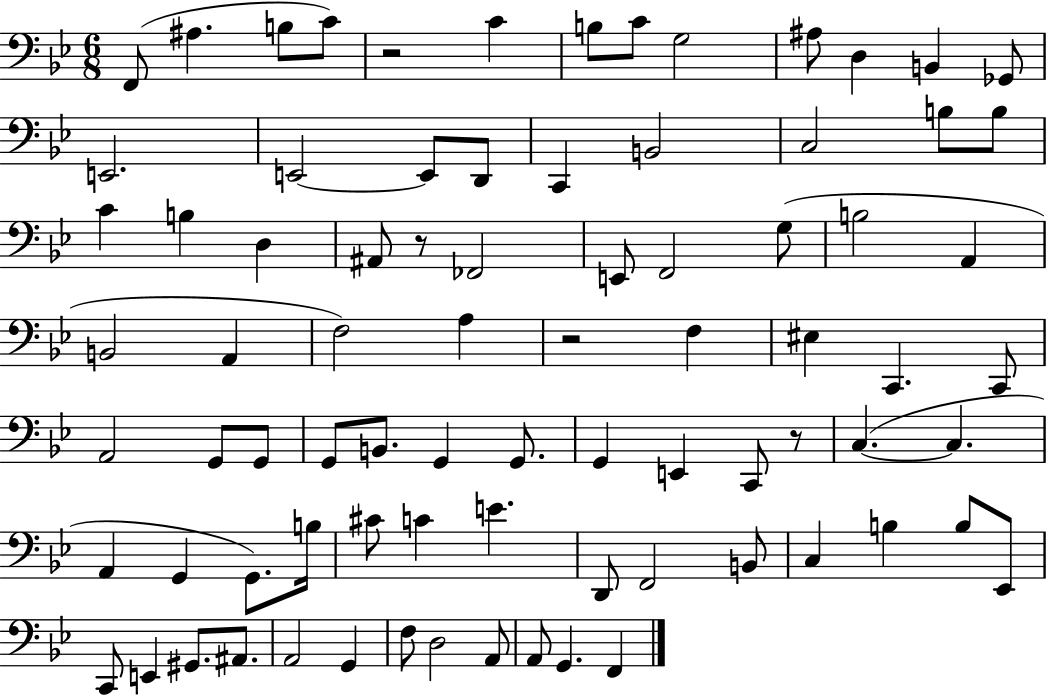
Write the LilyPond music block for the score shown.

{
  \clef bass
  \numericTimeSignature
  \time 6/8
  \key bes \major
  f,8( ais4. b8 c'8) | r2 c'4 | b8 c'8 g2 | ais8 d4 b,4 ges,8 | \break e,2. | e,2~ e,8 d,8 | c,4 b,2 | c2 b8 b8 | \break c'4 b4 d4 | ais,8 r8 fes,2 | e,8 f,2 g8( | b2 a,4 | \break b,2 a,4 | f2) a4 | r2 f4 | eis4 c,4. c,8 | \break a,2 g,8 g,8 | g,8 b,8. g,4 g,8. | g,4 e,4 c,8 r8 | c4.~( c4. | \break a,4 g,4 g,8.) b16 | cis'8 c'4 e'4. | d,8 f,2 b,8 | c4 b4 b8 ees,8 | \break c,8 e,4 gis,8. ais,8. | a,2 g,4 | f8 d2 a,8 | a,8 g,4. f,4 | \break \bar "|."
}